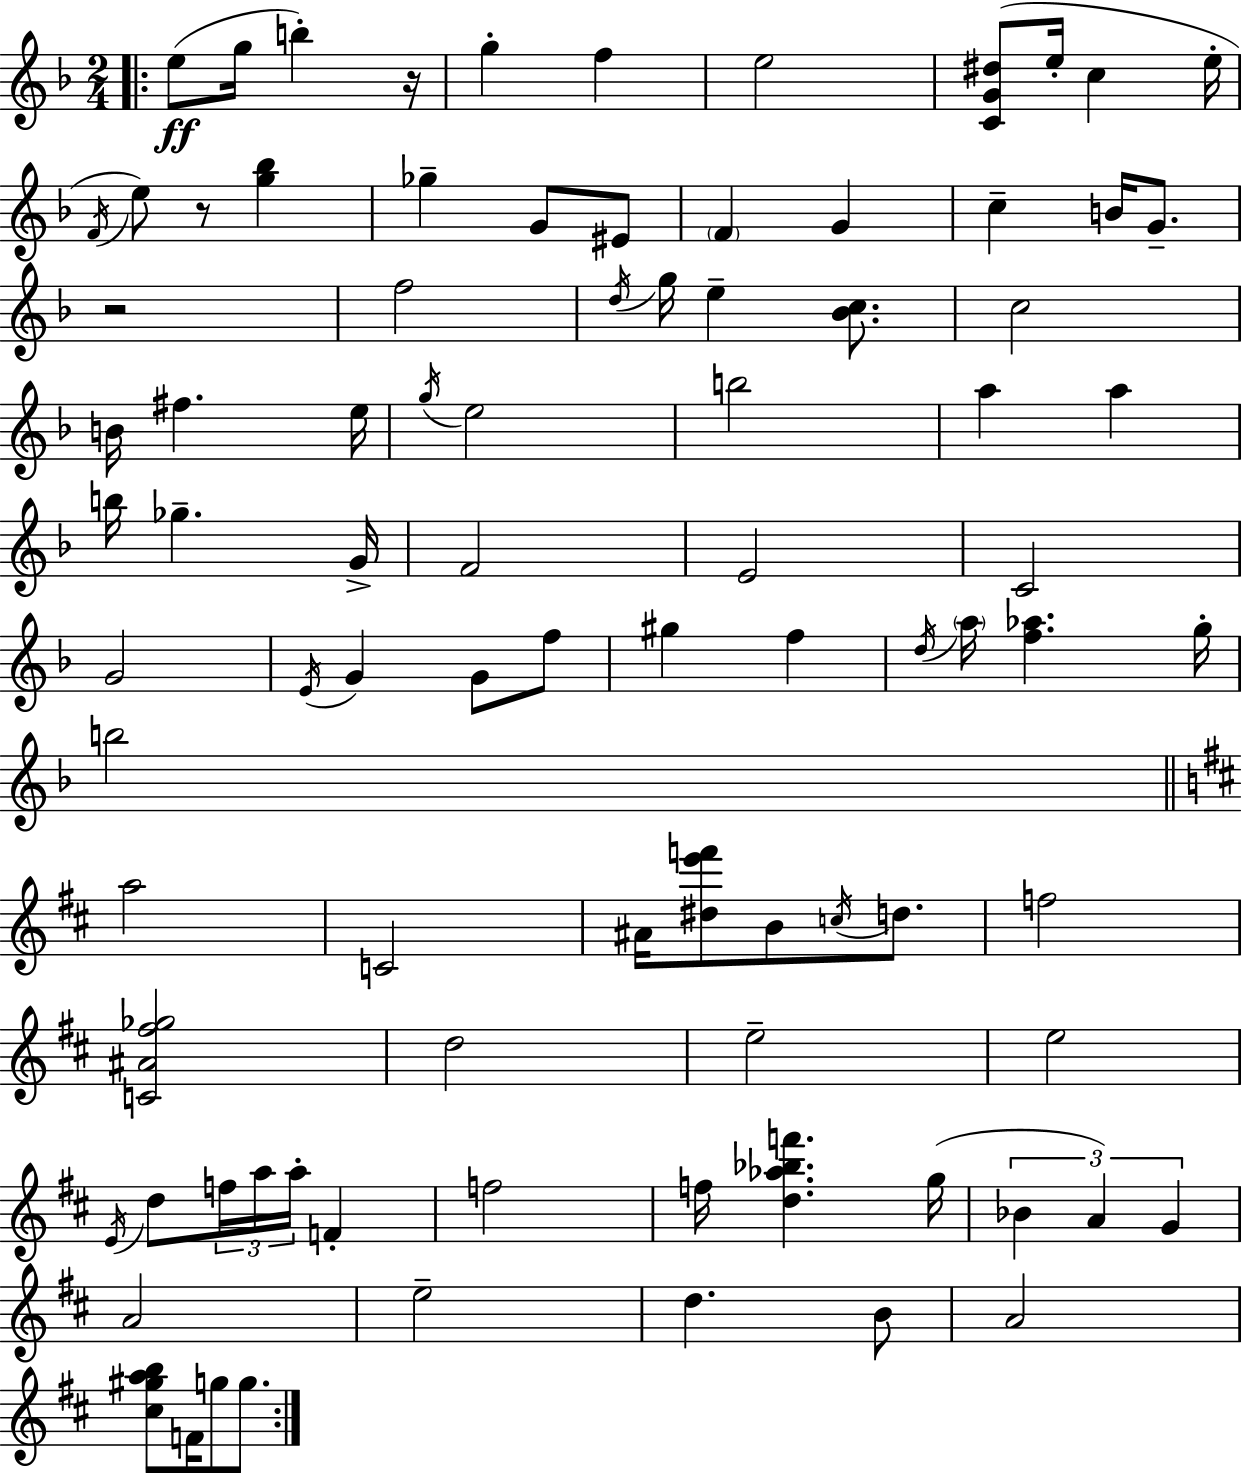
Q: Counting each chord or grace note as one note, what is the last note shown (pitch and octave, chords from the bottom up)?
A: G5